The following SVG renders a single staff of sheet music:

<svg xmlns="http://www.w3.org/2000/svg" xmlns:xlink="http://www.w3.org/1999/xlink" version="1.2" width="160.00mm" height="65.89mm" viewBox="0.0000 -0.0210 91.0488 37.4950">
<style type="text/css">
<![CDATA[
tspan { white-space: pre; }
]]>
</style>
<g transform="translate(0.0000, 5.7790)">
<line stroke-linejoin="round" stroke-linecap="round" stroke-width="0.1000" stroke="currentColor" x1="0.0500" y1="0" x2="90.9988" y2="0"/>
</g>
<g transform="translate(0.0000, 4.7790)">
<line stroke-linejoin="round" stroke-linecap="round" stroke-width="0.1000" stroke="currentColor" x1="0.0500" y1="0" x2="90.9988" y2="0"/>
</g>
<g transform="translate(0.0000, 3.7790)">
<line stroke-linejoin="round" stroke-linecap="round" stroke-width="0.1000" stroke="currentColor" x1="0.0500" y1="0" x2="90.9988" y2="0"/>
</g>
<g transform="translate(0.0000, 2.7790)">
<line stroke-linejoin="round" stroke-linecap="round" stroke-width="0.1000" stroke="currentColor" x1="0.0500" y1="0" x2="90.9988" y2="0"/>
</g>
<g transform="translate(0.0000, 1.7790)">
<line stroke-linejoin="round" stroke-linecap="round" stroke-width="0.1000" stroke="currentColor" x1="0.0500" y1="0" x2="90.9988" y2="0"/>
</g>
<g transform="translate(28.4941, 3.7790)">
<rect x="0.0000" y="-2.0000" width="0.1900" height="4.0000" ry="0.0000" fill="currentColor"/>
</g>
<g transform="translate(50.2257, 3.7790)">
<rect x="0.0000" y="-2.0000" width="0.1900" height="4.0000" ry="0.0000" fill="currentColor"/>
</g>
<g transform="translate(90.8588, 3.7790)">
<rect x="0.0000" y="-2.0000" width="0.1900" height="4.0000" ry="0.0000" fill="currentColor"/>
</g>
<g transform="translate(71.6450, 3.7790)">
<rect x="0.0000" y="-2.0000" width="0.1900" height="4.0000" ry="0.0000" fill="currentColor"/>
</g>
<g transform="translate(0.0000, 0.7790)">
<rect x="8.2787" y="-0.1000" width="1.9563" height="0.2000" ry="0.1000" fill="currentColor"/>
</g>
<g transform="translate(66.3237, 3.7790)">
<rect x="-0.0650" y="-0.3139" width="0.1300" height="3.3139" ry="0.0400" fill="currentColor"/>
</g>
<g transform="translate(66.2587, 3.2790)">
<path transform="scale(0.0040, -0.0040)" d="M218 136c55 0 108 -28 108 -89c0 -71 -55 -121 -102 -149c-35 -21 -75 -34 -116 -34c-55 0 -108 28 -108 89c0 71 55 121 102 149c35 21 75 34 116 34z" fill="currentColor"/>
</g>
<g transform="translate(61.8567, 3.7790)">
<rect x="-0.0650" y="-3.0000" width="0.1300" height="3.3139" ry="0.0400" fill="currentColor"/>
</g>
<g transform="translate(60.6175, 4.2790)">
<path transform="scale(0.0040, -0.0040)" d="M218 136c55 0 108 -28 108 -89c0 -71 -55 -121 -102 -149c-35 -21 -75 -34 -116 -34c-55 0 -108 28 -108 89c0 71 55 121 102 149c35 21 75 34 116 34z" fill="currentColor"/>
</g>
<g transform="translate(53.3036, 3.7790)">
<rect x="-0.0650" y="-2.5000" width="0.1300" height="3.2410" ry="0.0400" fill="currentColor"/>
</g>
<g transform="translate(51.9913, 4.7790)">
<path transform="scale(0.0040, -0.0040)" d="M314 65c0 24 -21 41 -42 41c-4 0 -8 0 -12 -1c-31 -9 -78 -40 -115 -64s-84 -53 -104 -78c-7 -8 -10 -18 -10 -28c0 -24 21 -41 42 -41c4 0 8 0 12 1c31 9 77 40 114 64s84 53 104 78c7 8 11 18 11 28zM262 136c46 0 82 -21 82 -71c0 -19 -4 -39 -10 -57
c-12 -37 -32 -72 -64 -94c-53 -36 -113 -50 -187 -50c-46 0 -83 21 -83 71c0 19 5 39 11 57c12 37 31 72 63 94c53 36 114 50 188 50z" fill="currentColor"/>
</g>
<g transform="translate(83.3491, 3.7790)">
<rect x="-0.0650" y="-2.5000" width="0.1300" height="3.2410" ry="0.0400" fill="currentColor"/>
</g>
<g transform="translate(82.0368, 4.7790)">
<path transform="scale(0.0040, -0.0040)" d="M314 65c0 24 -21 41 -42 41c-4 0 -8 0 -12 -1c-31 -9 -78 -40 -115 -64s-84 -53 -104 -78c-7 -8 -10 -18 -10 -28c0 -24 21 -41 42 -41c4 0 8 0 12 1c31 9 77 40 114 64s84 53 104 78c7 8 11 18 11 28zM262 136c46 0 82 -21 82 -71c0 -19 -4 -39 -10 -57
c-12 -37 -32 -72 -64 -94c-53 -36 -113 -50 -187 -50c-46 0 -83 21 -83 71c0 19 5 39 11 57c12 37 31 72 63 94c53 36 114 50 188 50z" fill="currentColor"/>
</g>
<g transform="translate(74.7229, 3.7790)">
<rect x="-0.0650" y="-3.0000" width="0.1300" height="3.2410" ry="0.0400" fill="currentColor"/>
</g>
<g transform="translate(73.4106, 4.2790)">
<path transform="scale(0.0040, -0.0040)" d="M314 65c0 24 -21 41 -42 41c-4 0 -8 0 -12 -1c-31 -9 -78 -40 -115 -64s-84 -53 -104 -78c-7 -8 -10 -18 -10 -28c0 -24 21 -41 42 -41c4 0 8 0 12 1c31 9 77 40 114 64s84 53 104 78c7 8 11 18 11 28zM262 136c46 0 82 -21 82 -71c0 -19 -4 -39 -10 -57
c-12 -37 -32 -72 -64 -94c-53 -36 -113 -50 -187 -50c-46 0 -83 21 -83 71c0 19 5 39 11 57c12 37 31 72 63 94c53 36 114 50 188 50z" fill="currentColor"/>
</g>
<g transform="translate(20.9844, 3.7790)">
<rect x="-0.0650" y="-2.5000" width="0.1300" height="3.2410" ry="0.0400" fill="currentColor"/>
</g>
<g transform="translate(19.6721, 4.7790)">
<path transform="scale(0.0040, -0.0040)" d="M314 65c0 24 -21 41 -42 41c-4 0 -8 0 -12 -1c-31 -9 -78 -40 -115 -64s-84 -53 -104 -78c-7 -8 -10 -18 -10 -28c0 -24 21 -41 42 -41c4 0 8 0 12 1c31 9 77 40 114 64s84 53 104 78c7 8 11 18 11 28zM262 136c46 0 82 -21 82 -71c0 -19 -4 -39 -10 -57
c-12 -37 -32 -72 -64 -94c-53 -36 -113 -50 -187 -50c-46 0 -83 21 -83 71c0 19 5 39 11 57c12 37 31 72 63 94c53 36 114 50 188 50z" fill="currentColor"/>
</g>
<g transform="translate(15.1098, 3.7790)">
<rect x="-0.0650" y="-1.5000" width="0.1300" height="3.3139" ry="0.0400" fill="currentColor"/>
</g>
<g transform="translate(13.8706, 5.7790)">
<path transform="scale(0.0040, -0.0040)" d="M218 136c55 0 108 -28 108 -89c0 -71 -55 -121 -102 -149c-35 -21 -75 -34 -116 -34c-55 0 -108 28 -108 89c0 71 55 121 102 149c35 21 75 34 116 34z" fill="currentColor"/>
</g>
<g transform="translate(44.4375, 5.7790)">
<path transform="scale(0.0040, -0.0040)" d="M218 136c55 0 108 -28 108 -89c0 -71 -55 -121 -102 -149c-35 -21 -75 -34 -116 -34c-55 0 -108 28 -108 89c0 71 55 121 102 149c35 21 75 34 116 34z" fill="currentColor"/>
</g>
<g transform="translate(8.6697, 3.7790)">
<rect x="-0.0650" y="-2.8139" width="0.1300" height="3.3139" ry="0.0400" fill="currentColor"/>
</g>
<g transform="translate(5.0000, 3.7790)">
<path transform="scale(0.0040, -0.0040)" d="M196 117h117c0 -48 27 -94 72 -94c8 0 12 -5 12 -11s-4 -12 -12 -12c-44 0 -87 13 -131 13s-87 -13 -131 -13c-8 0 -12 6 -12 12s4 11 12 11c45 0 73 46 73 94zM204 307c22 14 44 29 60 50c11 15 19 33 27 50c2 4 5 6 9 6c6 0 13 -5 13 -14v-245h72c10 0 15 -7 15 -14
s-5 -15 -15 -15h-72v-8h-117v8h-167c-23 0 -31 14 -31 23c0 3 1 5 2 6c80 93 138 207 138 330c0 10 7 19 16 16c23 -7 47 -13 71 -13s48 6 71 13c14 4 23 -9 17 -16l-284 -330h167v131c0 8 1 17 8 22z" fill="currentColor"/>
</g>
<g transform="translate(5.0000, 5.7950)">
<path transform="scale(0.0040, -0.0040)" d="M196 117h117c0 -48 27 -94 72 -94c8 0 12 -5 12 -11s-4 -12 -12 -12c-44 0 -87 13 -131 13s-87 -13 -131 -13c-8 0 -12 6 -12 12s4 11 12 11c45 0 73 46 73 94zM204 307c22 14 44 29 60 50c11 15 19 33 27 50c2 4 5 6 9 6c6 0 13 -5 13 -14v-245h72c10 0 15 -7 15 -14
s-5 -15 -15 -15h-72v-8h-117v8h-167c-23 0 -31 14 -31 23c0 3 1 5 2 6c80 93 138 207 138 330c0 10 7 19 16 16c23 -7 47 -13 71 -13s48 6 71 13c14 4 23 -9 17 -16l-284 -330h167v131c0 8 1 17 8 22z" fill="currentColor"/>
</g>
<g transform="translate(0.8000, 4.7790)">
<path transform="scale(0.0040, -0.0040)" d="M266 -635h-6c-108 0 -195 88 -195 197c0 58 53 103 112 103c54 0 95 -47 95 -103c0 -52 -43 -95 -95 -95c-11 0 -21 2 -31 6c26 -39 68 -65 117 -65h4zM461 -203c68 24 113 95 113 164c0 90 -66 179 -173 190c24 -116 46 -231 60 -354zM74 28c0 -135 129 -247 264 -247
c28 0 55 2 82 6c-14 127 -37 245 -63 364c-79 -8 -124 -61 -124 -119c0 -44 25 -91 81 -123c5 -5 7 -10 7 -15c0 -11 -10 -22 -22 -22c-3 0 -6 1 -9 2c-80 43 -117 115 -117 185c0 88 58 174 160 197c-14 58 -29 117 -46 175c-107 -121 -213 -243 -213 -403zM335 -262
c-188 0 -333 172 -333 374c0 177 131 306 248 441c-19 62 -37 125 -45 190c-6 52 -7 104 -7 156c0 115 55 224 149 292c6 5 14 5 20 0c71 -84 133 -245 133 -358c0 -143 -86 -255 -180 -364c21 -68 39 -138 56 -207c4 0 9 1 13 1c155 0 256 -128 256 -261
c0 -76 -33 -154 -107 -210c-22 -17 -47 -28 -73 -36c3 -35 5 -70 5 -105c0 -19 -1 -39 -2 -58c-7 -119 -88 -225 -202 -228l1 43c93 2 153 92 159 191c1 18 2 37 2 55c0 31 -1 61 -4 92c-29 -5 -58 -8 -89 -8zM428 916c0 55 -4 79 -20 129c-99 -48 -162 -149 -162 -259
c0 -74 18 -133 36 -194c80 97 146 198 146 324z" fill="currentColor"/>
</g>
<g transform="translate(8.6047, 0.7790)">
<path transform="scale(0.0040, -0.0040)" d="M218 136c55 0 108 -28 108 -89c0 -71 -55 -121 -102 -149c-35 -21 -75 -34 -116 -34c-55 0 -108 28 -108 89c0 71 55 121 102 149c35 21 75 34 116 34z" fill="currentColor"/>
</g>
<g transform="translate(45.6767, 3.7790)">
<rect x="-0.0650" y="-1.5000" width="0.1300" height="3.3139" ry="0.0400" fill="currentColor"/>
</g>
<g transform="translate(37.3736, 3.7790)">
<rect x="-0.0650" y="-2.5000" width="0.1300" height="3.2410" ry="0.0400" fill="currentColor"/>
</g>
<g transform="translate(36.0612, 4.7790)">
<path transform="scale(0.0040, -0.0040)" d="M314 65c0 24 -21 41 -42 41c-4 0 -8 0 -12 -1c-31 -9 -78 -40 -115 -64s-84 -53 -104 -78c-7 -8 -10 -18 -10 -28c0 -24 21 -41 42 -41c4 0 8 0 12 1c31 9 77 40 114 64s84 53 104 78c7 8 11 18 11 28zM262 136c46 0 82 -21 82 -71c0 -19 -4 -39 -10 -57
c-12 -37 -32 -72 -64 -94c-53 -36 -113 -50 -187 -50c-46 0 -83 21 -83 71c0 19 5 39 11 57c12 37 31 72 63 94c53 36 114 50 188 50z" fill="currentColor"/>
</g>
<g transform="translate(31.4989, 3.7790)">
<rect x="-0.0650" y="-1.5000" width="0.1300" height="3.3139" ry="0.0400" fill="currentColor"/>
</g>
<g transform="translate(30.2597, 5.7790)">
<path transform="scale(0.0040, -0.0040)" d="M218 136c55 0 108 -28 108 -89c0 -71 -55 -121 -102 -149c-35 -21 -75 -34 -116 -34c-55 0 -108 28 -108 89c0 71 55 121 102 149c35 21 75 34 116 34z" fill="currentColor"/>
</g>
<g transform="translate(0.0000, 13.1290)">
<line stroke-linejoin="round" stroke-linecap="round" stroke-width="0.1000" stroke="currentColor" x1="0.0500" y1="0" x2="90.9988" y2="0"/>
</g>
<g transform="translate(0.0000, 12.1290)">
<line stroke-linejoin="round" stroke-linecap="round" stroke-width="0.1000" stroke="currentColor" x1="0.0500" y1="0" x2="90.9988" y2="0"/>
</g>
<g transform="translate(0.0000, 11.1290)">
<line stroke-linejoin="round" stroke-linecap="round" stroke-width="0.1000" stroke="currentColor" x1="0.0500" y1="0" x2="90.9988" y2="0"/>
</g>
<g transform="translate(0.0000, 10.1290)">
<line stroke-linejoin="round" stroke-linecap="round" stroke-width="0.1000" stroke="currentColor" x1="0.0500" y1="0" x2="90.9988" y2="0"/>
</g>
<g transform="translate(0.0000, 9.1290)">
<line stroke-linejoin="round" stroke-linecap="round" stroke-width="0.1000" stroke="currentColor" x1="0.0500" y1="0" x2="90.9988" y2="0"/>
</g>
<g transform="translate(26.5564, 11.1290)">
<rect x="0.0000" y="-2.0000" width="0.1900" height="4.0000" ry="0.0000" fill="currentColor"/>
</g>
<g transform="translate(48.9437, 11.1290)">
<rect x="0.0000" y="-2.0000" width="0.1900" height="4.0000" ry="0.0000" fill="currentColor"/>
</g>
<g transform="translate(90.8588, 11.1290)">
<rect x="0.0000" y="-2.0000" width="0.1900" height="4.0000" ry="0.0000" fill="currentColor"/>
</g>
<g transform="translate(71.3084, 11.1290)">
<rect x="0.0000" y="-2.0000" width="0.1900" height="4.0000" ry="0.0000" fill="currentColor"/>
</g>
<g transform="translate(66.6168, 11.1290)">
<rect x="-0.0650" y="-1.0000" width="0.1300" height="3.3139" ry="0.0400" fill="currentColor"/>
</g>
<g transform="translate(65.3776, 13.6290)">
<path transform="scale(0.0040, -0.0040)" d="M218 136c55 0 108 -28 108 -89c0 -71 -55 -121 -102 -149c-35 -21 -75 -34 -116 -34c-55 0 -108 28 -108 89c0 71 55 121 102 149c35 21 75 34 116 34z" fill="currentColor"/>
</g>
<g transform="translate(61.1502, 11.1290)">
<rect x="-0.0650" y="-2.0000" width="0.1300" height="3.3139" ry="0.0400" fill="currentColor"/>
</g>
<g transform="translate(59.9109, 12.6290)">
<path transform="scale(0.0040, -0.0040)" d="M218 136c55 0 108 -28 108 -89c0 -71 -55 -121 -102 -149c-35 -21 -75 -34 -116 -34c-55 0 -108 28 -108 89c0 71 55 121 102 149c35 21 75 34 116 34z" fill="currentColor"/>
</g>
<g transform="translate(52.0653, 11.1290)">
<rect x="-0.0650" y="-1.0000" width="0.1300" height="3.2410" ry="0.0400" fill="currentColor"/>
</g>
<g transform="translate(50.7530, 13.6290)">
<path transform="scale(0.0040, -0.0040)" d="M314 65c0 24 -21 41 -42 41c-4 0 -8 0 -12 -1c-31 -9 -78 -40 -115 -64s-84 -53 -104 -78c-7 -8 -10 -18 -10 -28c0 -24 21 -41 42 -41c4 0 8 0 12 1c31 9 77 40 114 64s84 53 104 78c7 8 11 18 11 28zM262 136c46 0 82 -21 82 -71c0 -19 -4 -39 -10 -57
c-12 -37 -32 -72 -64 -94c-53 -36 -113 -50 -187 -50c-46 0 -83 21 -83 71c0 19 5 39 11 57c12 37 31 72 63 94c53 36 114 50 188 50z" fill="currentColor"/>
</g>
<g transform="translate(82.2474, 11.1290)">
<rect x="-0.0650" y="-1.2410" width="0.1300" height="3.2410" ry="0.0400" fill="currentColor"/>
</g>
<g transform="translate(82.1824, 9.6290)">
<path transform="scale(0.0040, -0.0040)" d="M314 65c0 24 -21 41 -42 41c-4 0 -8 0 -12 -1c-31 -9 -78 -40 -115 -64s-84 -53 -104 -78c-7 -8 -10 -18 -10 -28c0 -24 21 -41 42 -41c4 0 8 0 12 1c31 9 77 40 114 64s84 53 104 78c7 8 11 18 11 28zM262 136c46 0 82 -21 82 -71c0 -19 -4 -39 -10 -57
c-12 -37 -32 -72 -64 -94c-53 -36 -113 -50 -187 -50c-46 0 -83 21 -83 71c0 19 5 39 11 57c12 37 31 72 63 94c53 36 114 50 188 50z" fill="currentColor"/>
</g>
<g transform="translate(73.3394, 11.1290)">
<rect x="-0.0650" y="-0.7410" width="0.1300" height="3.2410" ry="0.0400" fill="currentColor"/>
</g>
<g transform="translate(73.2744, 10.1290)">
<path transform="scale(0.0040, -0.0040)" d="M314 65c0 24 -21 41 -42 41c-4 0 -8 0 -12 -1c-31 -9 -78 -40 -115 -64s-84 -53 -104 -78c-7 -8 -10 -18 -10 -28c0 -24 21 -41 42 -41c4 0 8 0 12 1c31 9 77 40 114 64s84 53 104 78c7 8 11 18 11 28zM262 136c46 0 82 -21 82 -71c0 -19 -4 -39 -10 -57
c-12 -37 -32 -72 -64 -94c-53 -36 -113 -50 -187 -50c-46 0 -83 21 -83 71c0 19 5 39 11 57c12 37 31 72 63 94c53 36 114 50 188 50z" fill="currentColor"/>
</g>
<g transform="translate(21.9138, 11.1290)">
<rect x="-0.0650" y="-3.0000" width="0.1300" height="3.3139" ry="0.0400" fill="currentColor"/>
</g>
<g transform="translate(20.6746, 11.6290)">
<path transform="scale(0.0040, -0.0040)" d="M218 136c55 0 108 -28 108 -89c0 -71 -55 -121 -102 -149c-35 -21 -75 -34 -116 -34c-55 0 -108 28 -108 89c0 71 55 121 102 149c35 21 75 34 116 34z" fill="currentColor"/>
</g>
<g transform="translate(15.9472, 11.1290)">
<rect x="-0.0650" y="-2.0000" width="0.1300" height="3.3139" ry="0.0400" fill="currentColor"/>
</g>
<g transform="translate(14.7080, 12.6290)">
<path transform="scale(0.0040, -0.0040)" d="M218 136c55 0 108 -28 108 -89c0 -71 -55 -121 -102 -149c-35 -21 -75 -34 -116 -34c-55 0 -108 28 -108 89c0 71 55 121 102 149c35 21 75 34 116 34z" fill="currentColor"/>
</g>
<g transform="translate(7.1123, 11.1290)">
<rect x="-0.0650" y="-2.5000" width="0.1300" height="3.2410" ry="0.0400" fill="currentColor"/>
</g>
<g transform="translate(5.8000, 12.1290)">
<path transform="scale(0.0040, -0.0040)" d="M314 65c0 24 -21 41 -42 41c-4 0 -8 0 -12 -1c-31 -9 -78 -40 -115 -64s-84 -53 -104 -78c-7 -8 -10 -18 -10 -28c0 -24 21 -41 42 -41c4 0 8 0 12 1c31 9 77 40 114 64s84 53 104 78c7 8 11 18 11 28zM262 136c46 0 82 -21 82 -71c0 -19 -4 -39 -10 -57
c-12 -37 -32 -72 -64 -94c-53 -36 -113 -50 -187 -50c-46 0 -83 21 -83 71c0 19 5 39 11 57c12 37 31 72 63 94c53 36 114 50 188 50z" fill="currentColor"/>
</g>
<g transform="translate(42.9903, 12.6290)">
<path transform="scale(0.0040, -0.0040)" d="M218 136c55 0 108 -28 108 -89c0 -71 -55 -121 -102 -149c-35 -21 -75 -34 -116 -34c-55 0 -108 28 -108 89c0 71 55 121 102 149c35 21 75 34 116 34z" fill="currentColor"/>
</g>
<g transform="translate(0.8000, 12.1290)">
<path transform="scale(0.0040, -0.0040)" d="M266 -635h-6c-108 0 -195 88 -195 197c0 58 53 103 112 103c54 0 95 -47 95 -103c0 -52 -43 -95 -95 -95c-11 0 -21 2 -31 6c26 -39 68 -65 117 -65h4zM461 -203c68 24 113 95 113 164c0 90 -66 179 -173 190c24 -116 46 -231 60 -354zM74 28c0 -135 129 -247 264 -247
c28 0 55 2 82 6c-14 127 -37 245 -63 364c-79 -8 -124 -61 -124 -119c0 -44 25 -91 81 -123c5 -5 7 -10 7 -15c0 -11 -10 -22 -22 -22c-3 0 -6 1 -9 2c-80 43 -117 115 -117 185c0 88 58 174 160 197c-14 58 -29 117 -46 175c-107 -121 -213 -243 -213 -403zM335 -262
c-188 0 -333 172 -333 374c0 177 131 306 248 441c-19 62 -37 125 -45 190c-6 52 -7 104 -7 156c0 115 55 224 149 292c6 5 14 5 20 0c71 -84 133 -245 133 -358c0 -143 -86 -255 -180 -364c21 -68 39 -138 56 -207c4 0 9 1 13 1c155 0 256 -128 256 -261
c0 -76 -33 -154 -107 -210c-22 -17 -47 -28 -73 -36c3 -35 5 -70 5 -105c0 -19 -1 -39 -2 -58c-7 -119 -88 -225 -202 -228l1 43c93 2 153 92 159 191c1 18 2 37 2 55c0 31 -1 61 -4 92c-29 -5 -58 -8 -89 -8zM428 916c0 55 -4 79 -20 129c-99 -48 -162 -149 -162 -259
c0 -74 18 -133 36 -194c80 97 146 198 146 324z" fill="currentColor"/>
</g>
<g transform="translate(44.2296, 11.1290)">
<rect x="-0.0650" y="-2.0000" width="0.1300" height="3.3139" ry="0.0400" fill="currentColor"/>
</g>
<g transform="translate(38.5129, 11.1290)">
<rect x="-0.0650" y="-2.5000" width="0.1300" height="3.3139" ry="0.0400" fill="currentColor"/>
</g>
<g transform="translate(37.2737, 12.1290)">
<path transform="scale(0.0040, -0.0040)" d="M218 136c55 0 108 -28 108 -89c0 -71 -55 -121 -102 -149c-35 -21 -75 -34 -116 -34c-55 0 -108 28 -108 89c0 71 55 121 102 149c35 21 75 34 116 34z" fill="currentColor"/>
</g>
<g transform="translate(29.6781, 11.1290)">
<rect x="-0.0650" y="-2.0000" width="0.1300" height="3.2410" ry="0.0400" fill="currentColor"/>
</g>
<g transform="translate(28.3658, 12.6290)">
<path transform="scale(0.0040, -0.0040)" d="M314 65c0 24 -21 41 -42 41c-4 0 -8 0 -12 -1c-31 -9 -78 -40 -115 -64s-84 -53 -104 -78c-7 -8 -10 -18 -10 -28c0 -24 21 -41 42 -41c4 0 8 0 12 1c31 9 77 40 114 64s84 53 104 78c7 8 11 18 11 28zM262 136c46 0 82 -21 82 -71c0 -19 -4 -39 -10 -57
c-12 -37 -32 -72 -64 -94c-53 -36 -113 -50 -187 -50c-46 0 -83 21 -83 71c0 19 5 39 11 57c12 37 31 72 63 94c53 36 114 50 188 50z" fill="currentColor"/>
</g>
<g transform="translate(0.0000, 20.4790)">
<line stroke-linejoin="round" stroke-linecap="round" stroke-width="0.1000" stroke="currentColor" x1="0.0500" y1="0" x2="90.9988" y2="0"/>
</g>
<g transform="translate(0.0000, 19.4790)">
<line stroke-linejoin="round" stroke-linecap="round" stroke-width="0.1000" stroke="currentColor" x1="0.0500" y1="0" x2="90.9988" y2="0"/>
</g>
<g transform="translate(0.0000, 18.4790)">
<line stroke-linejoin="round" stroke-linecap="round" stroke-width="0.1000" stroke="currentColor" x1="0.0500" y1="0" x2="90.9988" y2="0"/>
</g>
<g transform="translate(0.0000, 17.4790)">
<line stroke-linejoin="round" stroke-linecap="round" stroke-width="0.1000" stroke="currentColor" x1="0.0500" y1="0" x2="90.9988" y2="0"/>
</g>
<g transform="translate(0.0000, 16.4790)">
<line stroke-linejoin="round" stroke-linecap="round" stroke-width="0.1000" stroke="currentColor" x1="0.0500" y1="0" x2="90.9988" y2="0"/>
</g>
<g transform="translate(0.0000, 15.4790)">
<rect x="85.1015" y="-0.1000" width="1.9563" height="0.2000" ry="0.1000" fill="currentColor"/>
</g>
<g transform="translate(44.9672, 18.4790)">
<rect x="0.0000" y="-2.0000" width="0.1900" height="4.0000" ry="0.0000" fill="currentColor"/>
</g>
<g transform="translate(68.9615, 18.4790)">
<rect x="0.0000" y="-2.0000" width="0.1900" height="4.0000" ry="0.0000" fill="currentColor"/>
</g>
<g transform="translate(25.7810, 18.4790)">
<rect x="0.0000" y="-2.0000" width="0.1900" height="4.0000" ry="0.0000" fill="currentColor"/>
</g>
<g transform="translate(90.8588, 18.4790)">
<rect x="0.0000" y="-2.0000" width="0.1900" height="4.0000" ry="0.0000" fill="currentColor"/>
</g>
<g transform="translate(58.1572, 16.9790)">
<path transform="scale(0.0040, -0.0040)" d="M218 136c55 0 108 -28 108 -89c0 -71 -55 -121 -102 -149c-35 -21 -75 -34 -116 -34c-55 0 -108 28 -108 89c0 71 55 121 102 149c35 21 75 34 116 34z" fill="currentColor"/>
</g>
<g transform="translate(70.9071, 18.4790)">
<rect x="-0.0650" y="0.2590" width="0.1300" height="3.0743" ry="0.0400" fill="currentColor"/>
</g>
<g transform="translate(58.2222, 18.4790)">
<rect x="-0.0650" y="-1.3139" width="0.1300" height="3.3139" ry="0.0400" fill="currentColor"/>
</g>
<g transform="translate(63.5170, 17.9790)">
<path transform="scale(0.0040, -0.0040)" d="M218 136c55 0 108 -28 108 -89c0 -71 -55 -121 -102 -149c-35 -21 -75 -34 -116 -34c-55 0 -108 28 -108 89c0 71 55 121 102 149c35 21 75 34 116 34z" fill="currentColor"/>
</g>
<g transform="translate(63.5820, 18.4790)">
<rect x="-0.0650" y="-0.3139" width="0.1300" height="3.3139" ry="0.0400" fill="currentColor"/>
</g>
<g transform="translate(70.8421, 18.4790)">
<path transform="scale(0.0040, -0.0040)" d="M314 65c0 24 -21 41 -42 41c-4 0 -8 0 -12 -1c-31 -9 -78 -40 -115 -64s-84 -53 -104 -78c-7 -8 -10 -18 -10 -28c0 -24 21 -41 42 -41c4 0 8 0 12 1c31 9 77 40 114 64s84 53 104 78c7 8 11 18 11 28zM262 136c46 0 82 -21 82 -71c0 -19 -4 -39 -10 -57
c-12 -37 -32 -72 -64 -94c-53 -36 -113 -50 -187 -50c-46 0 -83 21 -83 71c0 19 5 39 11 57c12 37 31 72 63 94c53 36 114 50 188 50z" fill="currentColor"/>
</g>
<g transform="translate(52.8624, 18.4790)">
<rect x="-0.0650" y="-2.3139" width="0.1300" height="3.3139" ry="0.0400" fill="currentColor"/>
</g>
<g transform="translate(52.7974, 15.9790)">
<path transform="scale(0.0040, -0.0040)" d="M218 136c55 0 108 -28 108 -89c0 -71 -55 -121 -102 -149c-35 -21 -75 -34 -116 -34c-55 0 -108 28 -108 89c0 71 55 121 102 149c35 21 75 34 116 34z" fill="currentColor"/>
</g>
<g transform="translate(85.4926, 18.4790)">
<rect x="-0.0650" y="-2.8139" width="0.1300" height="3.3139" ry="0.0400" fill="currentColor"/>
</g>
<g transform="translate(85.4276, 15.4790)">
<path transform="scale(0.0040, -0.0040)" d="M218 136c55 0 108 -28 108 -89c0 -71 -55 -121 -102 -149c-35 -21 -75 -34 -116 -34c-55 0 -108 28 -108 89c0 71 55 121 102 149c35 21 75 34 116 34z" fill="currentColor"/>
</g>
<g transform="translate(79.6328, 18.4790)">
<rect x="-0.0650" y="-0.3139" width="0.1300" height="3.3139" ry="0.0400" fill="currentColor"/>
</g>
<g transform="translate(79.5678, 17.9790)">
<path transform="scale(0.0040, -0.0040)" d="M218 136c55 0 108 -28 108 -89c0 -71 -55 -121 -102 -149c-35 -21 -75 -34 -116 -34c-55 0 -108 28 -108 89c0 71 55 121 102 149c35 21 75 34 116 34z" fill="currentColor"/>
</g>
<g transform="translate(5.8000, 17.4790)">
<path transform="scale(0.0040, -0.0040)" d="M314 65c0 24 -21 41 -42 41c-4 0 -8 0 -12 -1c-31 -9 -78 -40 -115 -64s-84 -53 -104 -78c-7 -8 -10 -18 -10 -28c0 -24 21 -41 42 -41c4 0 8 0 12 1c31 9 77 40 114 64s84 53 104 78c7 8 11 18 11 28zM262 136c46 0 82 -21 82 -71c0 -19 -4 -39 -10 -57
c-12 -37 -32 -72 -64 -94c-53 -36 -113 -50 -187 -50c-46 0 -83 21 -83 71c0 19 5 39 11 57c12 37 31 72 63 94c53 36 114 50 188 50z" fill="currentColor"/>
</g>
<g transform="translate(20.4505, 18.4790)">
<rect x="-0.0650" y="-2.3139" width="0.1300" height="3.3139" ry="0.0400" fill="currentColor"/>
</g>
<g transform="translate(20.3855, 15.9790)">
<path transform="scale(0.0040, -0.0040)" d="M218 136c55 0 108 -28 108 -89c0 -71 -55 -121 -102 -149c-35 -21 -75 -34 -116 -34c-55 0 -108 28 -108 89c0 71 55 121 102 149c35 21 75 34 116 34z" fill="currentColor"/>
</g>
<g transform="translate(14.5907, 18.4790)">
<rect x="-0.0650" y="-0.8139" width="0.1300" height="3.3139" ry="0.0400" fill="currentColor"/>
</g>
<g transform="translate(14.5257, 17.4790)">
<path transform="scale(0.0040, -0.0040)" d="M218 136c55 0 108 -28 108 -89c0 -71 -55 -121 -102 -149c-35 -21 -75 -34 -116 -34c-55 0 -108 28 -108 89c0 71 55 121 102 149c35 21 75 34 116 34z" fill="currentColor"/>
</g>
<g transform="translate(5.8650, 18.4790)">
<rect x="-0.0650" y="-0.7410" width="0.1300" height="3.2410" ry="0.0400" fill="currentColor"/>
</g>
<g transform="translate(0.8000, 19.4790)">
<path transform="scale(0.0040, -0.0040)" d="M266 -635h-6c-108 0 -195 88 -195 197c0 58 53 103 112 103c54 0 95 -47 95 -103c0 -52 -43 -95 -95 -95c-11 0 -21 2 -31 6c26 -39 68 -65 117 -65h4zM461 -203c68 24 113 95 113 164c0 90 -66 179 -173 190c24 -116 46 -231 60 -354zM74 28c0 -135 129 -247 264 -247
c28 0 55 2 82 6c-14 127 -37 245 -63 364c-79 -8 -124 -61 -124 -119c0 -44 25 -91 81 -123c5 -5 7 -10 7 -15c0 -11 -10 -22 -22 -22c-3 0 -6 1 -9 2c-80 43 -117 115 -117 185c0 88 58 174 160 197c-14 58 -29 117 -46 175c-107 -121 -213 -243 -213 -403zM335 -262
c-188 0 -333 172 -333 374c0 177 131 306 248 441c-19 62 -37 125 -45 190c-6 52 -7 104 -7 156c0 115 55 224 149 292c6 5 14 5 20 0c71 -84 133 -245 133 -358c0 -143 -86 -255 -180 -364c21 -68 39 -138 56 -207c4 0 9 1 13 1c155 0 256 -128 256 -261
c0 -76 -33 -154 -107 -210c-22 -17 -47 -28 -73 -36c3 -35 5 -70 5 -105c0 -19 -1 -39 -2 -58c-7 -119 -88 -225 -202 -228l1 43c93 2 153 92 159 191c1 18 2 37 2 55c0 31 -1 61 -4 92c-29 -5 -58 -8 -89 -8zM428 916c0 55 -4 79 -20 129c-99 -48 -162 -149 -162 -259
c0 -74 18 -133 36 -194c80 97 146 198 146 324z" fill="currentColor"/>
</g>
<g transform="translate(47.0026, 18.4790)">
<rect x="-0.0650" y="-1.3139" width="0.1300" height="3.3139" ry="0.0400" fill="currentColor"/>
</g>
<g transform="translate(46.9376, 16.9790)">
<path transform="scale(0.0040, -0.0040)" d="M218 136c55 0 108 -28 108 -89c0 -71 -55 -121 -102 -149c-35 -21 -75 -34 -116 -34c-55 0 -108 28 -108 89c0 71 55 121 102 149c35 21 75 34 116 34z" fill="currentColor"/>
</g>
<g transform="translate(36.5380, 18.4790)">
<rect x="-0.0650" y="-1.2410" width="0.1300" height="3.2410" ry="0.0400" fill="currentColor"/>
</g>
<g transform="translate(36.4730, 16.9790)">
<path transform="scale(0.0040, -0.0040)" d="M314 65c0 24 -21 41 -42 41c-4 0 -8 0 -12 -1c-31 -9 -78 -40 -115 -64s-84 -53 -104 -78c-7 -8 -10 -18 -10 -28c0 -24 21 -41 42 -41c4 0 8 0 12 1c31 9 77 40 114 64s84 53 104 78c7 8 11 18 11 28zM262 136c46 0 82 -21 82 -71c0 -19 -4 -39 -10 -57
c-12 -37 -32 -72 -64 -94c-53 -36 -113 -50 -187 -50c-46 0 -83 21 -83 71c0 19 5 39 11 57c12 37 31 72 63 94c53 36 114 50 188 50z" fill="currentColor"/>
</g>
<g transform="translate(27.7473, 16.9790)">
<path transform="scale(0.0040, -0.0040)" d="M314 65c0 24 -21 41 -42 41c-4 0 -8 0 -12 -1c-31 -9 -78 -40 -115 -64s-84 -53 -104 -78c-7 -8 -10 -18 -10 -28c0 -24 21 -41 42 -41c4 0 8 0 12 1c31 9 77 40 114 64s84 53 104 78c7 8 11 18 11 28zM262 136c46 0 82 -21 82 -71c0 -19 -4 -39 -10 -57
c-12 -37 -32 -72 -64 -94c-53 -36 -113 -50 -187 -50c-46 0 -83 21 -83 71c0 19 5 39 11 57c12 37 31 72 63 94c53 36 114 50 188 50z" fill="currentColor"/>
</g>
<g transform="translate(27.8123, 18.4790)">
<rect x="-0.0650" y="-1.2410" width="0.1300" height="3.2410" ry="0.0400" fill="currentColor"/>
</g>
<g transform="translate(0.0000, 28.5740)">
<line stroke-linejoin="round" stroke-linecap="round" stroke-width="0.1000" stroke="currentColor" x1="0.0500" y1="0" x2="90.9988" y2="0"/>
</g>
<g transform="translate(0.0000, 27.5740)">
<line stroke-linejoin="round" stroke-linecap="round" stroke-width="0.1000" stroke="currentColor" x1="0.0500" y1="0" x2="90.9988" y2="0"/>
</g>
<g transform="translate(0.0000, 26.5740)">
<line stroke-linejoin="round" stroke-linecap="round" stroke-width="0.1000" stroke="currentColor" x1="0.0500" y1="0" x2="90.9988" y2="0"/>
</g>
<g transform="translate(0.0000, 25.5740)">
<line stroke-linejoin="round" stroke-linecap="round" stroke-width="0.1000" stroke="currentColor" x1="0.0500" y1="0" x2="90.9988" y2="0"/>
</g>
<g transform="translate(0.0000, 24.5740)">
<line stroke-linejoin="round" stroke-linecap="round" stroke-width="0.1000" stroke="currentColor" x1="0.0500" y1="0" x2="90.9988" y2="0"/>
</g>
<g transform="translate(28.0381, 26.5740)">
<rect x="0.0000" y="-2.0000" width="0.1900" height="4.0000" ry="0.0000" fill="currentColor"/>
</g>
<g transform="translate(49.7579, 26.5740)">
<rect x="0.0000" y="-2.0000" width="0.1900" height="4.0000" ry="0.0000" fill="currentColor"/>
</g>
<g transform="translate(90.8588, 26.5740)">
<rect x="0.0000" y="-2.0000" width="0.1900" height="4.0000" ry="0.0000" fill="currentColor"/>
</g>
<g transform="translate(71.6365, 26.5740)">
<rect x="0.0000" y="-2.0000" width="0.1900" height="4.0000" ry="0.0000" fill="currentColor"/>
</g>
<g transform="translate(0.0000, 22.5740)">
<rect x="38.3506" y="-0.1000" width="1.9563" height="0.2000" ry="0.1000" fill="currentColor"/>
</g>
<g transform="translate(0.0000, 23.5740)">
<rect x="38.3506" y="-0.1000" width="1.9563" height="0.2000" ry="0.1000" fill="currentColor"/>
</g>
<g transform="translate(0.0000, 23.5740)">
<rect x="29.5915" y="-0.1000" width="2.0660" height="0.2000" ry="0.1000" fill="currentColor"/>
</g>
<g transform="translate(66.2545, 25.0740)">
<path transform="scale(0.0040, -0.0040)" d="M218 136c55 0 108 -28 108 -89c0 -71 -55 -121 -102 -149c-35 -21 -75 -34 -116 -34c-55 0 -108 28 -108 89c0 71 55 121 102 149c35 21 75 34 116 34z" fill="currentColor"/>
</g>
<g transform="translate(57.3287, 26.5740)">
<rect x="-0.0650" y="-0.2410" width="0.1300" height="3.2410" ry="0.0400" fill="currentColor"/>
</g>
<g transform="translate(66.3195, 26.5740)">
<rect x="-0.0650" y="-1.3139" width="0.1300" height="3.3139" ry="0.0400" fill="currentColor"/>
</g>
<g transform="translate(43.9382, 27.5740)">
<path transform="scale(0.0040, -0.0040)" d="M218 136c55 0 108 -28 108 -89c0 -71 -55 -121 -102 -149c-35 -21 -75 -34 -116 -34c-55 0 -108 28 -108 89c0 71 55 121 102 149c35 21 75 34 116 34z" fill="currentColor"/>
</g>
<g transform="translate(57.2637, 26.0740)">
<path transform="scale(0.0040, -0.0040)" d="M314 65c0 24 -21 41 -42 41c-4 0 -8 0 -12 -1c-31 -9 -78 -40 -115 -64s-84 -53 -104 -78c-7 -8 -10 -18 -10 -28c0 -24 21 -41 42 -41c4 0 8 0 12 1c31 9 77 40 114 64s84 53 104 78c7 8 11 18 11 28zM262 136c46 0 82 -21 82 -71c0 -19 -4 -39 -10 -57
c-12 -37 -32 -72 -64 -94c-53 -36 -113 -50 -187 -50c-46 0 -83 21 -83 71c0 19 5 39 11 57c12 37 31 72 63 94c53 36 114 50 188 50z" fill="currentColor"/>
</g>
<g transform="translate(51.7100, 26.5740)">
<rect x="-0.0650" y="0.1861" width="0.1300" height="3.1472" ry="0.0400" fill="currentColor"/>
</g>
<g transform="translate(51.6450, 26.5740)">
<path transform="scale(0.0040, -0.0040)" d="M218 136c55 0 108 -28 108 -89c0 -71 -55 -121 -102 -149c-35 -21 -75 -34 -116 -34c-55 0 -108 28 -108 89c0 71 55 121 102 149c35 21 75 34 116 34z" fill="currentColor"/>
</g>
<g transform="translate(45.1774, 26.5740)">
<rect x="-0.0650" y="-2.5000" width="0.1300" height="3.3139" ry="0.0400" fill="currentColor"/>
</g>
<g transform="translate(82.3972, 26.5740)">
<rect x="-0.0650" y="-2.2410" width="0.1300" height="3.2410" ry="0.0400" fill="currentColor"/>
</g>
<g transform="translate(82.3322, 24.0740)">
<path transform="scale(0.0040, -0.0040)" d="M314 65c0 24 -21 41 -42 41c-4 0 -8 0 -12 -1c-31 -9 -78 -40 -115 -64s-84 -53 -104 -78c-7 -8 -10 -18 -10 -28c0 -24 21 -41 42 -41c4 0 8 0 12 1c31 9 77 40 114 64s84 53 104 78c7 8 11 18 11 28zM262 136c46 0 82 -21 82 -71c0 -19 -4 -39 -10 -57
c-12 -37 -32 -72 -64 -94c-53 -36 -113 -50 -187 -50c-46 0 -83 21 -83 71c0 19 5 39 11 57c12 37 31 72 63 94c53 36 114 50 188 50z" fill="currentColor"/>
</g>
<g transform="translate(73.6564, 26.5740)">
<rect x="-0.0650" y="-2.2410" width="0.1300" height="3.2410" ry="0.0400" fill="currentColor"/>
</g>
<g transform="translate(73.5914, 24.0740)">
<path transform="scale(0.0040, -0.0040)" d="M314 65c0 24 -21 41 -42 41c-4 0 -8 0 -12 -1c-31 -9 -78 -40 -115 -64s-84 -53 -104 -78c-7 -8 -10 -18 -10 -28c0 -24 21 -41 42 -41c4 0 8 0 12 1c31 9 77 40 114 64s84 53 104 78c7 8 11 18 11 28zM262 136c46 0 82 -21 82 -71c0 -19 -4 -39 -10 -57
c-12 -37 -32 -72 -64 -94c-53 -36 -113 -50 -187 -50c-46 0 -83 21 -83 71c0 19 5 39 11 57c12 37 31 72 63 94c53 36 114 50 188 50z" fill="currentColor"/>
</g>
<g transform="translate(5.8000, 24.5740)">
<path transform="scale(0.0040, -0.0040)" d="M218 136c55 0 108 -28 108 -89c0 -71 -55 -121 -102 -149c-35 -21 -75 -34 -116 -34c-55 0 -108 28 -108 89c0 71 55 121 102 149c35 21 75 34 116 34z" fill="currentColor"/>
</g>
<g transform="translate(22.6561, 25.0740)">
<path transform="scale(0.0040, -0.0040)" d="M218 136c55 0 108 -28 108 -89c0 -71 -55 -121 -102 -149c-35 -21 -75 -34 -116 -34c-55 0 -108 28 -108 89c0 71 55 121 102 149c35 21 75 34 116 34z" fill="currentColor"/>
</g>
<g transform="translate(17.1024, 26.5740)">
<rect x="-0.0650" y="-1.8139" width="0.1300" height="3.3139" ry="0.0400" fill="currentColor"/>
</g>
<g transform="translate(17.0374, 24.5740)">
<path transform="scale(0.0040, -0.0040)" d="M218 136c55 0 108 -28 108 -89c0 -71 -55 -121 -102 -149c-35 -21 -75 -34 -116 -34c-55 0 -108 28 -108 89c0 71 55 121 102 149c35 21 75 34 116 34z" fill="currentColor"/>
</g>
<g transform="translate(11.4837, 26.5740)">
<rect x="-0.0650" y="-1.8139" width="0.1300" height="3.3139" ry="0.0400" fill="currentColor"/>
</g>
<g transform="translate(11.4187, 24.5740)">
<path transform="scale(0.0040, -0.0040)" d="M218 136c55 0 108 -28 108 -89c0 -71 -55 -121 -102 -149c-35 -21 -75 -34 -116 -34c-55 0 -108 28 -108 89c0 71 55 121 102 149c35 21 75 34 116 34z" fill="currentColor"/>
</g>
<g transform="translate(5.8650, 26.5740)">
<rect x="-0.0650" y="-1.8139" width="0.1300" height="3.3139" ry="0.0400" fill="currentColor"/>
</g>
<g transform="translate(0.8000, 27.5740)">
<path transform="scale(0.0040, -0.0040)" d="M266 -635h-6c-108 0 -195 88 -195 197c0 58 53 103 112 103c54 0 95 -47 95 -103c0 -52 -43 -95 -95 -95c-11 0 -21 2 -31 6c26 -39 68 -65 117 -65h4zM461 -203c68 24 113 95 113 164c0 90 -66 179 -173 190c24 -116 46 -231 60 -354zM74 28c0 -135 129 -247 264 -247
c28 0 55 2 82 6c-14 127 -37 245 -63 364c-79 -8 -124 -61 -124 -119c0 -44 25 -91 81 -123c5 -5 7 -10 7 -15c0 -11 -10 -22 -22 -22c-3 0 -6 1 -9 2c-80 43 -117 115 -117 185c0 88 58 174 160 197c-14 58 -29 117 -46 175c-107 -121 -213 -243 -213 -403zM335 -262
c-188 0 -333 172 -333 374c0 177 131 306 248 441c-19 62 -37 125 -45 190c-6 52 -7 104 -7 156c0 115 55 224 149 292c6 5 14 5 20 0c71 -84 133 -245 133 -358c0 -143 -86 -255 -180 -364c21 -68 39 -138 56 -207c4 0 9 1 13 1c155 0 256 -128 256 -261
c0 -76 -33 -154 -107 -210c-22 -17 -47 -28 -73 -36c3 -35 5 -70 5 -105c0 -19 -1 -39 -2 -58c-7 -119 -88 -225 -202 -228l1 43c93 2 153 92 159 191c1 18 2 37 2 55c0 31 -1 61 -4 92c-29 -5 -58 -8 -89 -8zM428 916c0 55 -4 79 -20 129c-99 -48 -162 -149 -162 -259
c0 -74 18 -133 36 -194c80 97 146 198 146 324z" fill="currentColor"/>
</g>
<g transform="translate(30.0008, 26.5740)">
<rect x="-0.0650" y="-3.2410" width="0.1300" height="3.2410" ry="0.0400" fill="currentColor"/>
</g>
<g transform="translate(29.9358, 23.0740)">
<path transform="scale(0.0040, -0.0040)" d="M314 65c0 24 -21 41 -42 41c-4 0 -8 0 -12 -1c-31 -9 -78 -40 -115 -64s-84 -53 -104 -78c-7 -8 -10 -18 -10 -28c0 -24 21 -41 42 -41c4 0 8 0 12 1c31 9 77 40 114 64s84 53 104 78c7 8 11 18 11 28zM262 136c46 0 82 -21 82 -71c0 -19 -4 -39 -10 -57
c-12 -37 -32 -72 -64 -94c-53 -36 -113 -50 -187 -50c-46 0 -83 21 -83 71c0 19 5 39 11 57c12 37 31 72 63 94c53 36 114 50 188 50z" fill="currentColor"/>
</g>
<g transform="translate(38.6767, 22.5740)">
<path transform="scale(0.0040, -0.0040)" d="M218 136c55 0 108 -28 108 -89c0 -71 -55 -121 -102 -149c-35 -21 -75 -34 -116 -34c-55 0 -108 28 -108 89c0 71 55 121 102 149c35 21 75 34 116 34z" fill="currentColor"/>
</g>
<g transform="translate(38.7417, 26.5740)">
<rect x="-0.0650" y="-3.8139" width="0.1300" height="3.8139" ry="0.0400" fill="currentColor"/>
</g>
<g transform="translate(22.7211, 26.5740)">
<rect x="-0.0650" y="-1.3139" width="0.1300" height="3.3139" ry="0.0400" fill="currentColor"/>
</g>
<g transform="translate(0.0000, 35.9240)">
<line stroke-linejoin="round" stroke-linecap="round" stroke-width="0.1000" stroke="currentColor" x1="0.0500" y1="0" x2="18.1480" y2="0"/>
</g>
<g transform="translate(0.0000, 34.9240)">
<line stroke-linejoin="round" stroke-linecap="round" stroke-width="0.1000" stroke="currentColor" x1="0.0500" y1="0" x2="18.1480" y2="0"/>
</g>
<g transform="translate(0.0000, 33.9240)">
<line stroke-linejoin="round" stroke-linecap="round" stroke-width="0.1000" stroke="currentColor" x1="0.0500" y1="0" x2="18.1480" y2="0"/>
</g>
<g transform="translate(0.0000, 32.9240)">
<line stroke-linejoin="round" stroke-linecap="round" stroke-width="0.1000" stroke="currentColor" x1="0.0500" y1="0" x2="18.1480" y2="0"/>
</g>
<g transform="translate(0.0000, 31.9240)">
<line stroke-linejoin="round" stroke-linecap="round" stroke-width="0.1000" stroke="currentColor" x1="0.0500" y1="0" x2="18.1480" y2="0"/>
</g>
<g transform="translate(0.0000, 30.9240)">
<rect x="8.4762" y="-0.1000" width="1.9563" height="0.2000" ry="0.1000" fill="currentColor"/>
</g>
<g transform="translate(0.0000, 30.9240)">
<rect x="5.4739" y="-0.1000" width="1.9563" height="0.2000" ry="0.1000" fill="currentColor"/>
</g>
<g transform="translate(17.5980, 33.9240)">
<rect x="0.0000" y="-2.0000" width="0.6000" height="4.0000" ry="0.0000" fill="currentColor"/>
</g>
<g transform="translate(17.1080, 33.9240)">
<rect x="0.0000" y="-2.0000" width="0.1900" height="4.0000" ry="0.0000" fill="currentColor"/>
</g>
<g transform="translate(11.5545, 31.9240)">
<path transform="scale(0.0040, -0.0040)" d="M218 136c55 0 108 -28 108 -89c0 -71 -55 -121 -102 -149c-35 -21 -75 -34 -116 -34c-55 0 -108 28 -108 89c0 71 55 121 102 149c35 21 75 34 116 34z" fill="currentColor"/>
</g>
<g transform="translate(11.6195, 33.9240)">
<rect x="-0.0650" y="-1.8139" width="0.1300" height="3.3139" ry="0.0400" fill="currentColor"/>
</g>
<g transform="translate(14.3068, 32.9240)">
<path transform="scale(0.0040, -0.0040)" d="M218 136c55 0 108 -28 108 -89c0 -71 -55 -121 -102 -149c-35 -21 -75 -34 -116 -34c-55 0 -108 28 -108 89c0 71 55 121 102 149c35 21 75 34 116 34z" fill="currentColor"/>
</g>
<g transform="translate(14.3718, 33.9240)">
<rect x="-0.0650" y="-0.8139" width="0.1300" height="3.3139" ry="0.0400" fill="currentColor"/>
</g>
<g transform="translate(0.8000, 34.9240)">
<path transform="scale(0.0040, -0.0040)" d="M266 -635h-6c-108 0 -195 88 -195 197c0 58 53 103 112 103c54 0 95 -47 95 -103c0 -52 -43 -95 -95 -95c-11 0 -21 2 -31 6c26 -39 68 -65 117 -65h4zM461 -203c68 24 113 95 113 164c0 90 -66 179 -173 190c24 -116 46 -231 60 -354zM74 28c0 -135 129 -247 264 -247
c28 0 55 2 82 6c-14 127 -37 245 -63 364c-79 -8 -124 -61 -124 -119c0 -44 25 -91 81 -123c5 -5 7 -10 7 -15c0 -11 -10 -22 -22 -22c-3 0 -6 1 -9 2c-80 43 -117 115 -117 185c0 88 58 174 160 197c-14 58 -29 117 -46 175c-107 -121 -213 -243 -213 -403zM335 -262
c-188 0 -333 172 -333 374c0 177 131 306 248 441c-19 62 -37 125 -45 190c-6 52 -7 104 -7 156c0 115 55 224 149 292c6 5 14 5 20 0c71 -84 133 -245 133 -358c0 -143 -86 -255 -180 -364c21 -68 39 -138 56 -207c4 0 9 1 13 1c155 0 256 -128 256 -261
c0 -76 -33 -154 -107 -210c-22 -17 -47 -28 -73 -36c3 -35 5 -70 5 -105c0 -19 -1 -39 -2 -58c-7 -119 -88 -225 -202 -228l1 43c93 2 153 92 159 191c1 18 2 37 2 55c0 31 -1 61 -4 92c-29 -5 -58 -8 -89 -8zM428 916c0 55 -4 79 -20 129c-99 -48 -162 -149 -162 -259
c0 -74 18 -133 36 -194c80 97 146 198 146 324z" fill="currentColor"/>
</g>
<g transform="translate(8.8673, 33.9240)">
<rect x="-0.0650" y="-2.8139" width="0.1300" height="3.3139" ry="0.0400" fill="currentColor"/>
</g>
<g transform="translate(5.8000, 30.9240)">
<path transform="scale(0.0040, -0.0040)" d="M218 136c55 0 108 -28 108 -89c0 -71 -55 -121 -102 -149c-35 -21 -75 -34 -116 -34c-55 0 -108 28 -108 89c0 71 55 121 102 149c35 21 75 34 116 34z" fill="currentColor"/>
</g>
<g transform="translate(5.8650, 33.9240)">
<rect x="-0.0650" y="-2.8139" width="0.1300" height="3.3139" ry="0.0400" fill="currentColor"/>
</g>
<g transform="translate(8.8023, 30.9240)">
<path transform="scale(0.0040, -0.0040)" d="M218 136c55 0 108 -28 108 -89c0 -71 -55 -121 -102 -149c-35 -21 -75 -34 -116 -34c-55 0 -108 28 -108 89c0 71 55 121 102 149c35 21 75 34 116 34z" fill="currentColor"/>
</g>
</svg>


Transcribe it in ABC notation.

X:1
T:
M:4/4
L:1/8
K:C
a2 E2 G4 | E2 G4 E2 | G4 A2 c2 | A4 G4 |
G4 F2 A2 | F4 G2 F2 | D4 F2 D2 | d4 e4 |
d4 d2 g2 | e4 e4 | e2 g2 e2 c2 | B4 c2 a2 |
f2 f2 f2 e2 | b4 c'2 G2 | B2 c4 e2 | g4 g4 |
a2 a2 f2 d2 |]